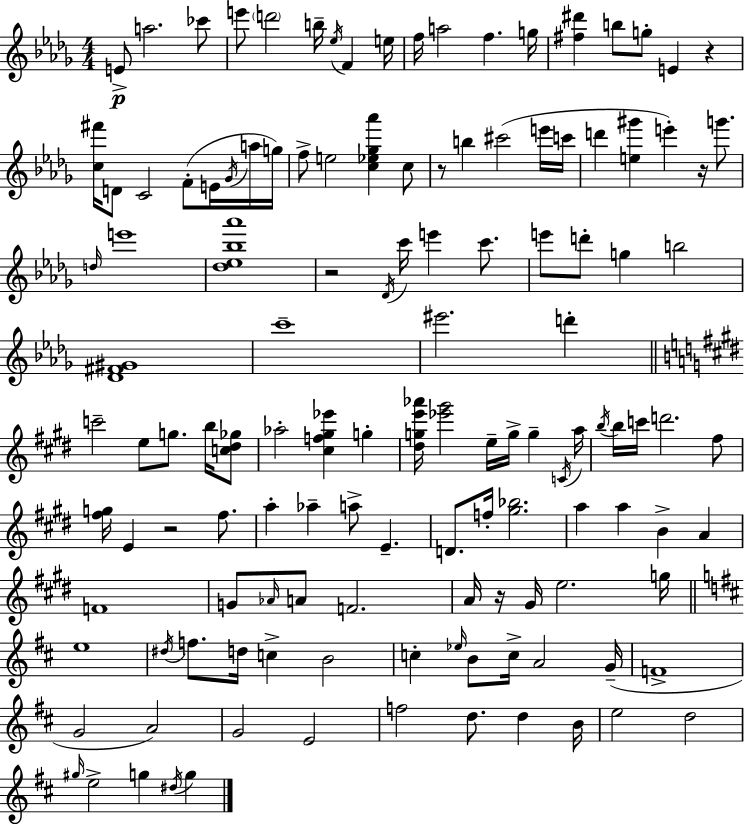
E4/e A5/h. Cb6/e E6/e D6/h B5/s {Eb5/s} F4/q E5/s F5/s A5/h F5/q. G5/s [F#5,D#6]/q B5/e G5/e E4/q R/q [C5,F#6]/s D4/e C4/h F4/e E4/s {Gb4/s} A5/s G5/s F5/e E5/h [C5,Eb5,Gb5,Ab6]/q C5/e R/e B5/q C#6/h E6/s C6/s D6/q [E5,G#6]/q E6/q R/s G6/e. {D5/s} E6/w [Db5,Eb5,Bb5,Ab6]/w R/h {Db4/s} C6/s E6/q C6/e. E6/e D6/e G5/q B5/h [Db4,F#4,G#4]/w C6/w E#6/h. D6/q C6/h E5/e G5/e. B5/s [C5,D#5,Gb5]/e Ab5/h [C#5,F5,G#5,Eb6]/q G5/q [D#5,G5,E6,Ab6]/s [Eb6,G#6]/h E5/s G5/s G5/q {C4/s} A5/s {B5/s} B5/s C6/s D6/h. F#5/e [F#5,G5]/s E4/q R/h F#5/e. A5/q Ab5/q A5/e E4/q. D4/e. F5/s [G#5,Bb5]/h. A5/q A5/q B4/q A4/q F4/w G4/e {Ab4/s} A4/e F4/h. A4/s R/s G#4/s E5/h. G5/s E5/w {D#5/s} F5/e. D5/s C5/q B4/h C5/q {Eb5/s} B4/e C5/s A4/h G4/s F4/w G4/h A4/h G4/h E4/h F5/h D5/e. D5/q B4/s E5/h D5/h {G#5/s} E5/h G5/q {D#5/s} G5/q